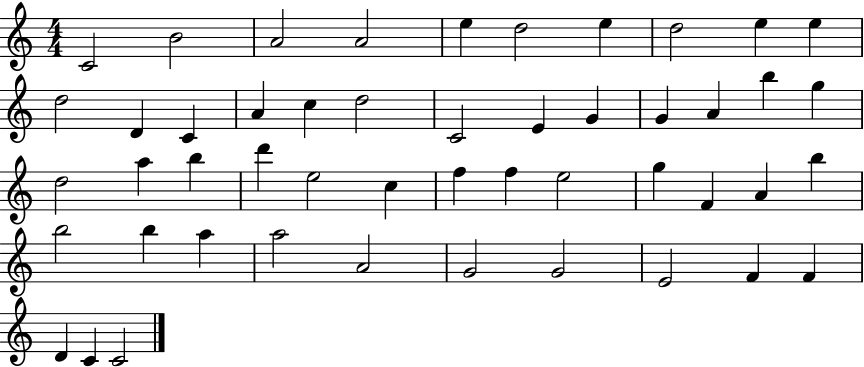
X:1
T:
M:4/4
L:1/8
K:C
C4 B4 | A4 A4 | e2 d4 e2 | d4 e2 e2 |
d4 D2 C2 | A2 c2 d4 | C4 E2 G2 | G2 A2 b2 g2 |
d4 a2 b2 | d'2 e4 c2 | f2 f2 e4 | g2 F2 A2 b2 |
b4 b2 a2 | a4 A4 | G4 G4 | E4 F2 F2 |
D2 C2 C4 |]